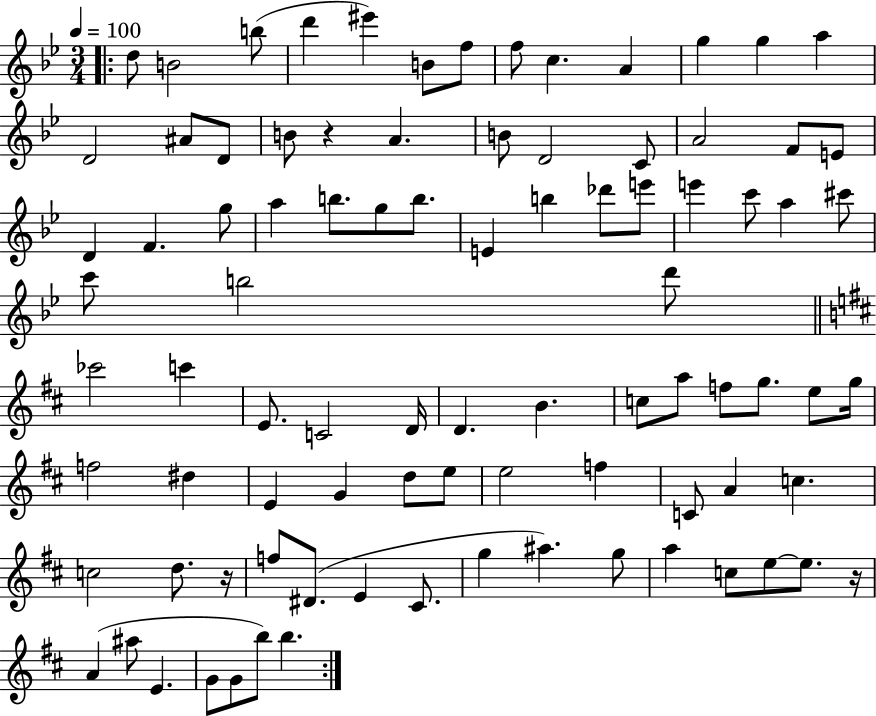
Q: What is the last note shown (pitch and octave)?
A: B5